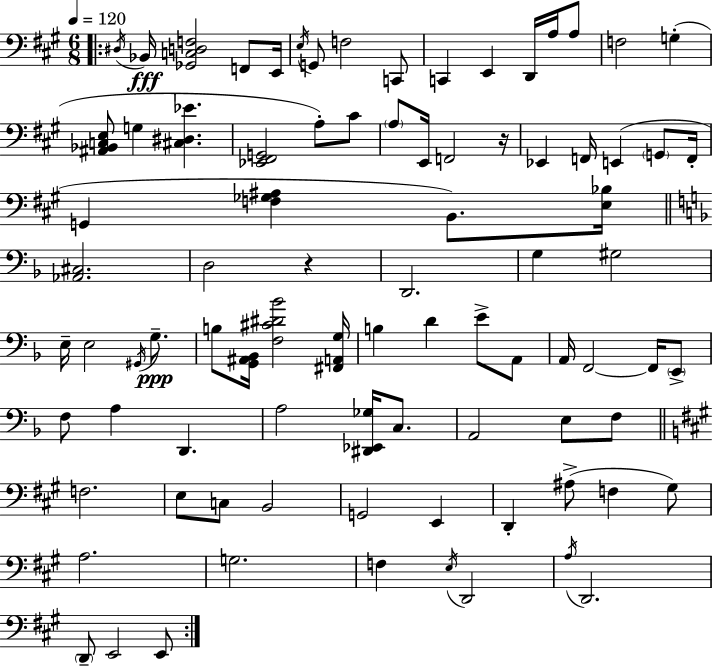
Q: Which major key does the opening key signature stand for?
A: A major